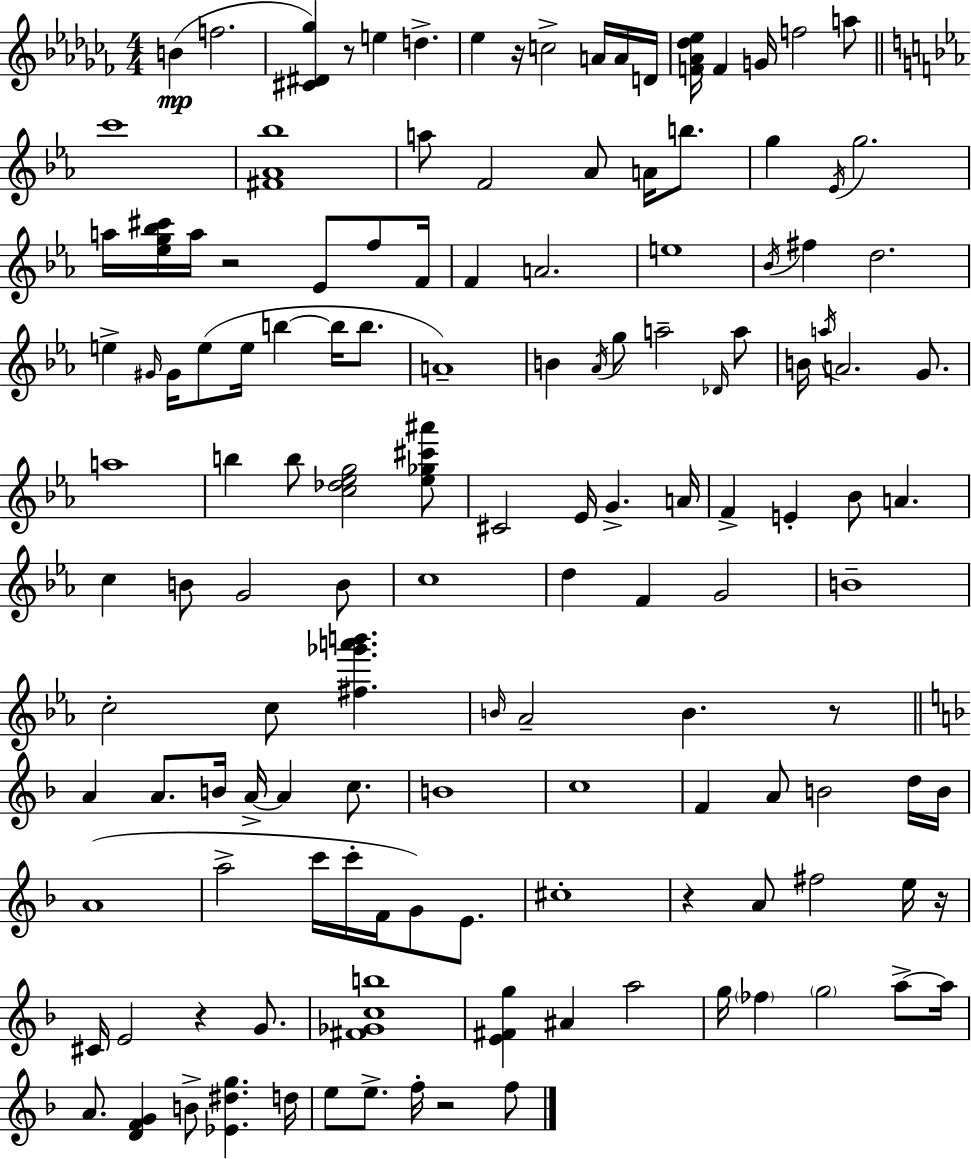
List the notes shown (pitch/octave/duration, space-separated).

B4/q F5/h. [C#4,D#4,Gb5]/q R/e E5/q D5/q. Eb5/q R/s C5/h A4/s A4/s D4/s [F4,Ab4,Db5,Eb5]/s F4/q G4/s F5/h A5/e C6/w [F#4,Ab4,Bb5]/w A5/e F4/h Ab4/e A4/s B5/e. G5/q {Eb4/s} G5/h. A5/s [Eb5,G5,Bb5,C#6]/s A5/s R/h Eb4/e F5/e F4/s F4/q A4/h. E5/w {Bb4/s} F#5/q D5/h. E5/q {G#4/s} G#4/s E5/e E5/s B5/q B5/s B5/e. A4/w B4/q {Ab4/s} G5/e A5/h {Db4/s} A5/e B4/s {A5/s} A4/h. G4/e. A5/w B5/q B5/e [C5,Db5,Eb5,G5]/h [Eb5,Gb5,C#6,A#6]/e C#4/h Eb4/s G4/q. A4/s F4/q E4/q Bb4/e A4/q. C5/q B4/e G4/h B4/e C5/w D5/q F4/q G4/h B4/w C5/h C5/e [F#5,Gb6,A6,B6]/q. {B4/s} Ab4/h B4/q. R/e A4/q A4/e. B4/s A4/s A4/q C5/e. B4/w C5/w F4/q A4/e B4/h D5/s B4/s A4/w A5/h C6/s C6/s F4/s G4/e E4/e. C#5/w R/q A4/e F#5/h E5/s R/s C#4/s E4/h R/q G4/e. [F#4,Gb4,C5,B5]/w [E4,F#4,G5]/q A#4/q A5/h G5/s Fb5/q G5/h A5/e A5/s A4/e. [D4,F4,G4]/q B4/e [Eb4,D#5,G5]/q. D5/s E5/e E5/e. F5/s R/h F5/e